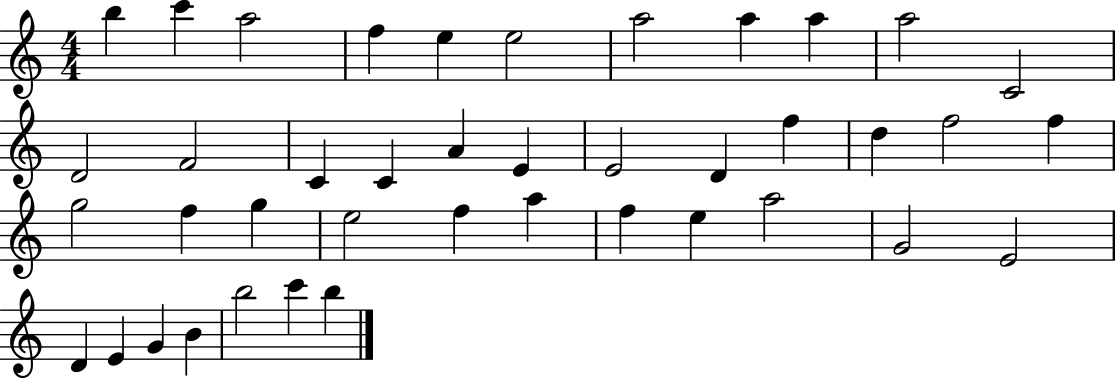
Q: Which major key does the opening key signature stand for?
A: C major